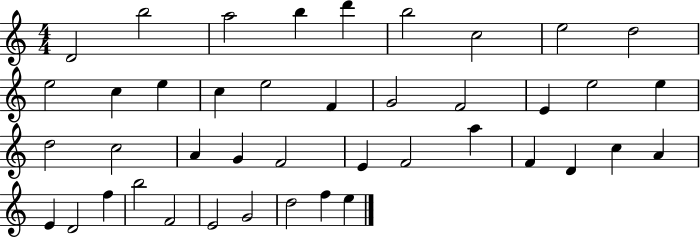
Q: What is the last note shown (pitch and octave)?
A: E5